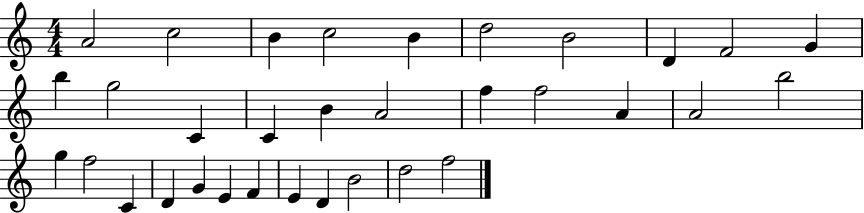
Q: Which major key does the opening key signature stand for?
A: C major